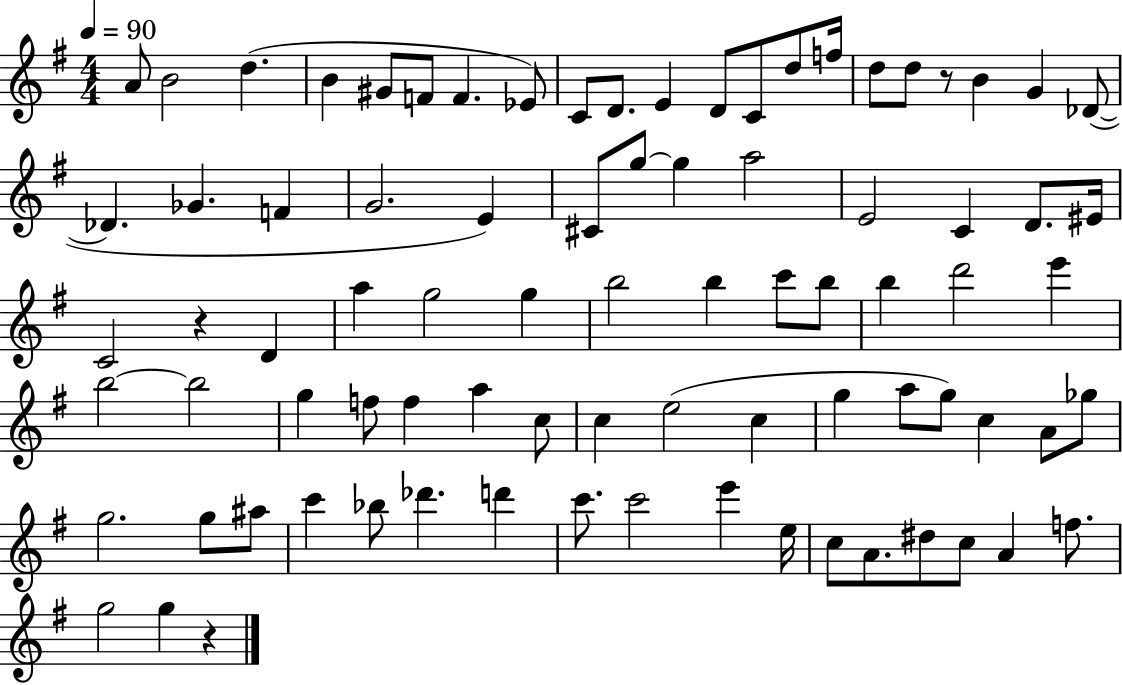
{
  \clef treble
  \numericTimeSignature
  \time 4/4
  \key g \major
  \tempo 4 = 90
  a'8 b'2 d''4.( | b'4 gis'8 f'8 f'4. ees'8) | c'8 d'8. e'4 d'8 c'8 d''8 f''16 | d''8 d''8 r8 b'4 g'4 des'8~( | \break des'4. ges'4. f'4 | g'2. e'4) | cis'8 g''8~ g''4 a''2 | e'2 c'4 d'8. eis'16 | \break c'2 r4 d'4 | a''4 g''2 g''4 | b''2 b''4 c'''8 b''8 | b''4 d'''2 e'''4 | \break b''2~ b''2 | g''4 f''8 f''4 a''4 c''8 | c''4 e''2( c''4 | g''4 a''8 g''8) c''4 a'8 ges''8 | \break g''2. g''8 ais''8 | c'''4 bes''8 des'''4. d'''4 | c'''8. c'''2 e'''4 e''16 | c''8 a'8. dis''8 c''8 a'4 f''8. | \break g''2 g''4 r4 | \bar "|."
}